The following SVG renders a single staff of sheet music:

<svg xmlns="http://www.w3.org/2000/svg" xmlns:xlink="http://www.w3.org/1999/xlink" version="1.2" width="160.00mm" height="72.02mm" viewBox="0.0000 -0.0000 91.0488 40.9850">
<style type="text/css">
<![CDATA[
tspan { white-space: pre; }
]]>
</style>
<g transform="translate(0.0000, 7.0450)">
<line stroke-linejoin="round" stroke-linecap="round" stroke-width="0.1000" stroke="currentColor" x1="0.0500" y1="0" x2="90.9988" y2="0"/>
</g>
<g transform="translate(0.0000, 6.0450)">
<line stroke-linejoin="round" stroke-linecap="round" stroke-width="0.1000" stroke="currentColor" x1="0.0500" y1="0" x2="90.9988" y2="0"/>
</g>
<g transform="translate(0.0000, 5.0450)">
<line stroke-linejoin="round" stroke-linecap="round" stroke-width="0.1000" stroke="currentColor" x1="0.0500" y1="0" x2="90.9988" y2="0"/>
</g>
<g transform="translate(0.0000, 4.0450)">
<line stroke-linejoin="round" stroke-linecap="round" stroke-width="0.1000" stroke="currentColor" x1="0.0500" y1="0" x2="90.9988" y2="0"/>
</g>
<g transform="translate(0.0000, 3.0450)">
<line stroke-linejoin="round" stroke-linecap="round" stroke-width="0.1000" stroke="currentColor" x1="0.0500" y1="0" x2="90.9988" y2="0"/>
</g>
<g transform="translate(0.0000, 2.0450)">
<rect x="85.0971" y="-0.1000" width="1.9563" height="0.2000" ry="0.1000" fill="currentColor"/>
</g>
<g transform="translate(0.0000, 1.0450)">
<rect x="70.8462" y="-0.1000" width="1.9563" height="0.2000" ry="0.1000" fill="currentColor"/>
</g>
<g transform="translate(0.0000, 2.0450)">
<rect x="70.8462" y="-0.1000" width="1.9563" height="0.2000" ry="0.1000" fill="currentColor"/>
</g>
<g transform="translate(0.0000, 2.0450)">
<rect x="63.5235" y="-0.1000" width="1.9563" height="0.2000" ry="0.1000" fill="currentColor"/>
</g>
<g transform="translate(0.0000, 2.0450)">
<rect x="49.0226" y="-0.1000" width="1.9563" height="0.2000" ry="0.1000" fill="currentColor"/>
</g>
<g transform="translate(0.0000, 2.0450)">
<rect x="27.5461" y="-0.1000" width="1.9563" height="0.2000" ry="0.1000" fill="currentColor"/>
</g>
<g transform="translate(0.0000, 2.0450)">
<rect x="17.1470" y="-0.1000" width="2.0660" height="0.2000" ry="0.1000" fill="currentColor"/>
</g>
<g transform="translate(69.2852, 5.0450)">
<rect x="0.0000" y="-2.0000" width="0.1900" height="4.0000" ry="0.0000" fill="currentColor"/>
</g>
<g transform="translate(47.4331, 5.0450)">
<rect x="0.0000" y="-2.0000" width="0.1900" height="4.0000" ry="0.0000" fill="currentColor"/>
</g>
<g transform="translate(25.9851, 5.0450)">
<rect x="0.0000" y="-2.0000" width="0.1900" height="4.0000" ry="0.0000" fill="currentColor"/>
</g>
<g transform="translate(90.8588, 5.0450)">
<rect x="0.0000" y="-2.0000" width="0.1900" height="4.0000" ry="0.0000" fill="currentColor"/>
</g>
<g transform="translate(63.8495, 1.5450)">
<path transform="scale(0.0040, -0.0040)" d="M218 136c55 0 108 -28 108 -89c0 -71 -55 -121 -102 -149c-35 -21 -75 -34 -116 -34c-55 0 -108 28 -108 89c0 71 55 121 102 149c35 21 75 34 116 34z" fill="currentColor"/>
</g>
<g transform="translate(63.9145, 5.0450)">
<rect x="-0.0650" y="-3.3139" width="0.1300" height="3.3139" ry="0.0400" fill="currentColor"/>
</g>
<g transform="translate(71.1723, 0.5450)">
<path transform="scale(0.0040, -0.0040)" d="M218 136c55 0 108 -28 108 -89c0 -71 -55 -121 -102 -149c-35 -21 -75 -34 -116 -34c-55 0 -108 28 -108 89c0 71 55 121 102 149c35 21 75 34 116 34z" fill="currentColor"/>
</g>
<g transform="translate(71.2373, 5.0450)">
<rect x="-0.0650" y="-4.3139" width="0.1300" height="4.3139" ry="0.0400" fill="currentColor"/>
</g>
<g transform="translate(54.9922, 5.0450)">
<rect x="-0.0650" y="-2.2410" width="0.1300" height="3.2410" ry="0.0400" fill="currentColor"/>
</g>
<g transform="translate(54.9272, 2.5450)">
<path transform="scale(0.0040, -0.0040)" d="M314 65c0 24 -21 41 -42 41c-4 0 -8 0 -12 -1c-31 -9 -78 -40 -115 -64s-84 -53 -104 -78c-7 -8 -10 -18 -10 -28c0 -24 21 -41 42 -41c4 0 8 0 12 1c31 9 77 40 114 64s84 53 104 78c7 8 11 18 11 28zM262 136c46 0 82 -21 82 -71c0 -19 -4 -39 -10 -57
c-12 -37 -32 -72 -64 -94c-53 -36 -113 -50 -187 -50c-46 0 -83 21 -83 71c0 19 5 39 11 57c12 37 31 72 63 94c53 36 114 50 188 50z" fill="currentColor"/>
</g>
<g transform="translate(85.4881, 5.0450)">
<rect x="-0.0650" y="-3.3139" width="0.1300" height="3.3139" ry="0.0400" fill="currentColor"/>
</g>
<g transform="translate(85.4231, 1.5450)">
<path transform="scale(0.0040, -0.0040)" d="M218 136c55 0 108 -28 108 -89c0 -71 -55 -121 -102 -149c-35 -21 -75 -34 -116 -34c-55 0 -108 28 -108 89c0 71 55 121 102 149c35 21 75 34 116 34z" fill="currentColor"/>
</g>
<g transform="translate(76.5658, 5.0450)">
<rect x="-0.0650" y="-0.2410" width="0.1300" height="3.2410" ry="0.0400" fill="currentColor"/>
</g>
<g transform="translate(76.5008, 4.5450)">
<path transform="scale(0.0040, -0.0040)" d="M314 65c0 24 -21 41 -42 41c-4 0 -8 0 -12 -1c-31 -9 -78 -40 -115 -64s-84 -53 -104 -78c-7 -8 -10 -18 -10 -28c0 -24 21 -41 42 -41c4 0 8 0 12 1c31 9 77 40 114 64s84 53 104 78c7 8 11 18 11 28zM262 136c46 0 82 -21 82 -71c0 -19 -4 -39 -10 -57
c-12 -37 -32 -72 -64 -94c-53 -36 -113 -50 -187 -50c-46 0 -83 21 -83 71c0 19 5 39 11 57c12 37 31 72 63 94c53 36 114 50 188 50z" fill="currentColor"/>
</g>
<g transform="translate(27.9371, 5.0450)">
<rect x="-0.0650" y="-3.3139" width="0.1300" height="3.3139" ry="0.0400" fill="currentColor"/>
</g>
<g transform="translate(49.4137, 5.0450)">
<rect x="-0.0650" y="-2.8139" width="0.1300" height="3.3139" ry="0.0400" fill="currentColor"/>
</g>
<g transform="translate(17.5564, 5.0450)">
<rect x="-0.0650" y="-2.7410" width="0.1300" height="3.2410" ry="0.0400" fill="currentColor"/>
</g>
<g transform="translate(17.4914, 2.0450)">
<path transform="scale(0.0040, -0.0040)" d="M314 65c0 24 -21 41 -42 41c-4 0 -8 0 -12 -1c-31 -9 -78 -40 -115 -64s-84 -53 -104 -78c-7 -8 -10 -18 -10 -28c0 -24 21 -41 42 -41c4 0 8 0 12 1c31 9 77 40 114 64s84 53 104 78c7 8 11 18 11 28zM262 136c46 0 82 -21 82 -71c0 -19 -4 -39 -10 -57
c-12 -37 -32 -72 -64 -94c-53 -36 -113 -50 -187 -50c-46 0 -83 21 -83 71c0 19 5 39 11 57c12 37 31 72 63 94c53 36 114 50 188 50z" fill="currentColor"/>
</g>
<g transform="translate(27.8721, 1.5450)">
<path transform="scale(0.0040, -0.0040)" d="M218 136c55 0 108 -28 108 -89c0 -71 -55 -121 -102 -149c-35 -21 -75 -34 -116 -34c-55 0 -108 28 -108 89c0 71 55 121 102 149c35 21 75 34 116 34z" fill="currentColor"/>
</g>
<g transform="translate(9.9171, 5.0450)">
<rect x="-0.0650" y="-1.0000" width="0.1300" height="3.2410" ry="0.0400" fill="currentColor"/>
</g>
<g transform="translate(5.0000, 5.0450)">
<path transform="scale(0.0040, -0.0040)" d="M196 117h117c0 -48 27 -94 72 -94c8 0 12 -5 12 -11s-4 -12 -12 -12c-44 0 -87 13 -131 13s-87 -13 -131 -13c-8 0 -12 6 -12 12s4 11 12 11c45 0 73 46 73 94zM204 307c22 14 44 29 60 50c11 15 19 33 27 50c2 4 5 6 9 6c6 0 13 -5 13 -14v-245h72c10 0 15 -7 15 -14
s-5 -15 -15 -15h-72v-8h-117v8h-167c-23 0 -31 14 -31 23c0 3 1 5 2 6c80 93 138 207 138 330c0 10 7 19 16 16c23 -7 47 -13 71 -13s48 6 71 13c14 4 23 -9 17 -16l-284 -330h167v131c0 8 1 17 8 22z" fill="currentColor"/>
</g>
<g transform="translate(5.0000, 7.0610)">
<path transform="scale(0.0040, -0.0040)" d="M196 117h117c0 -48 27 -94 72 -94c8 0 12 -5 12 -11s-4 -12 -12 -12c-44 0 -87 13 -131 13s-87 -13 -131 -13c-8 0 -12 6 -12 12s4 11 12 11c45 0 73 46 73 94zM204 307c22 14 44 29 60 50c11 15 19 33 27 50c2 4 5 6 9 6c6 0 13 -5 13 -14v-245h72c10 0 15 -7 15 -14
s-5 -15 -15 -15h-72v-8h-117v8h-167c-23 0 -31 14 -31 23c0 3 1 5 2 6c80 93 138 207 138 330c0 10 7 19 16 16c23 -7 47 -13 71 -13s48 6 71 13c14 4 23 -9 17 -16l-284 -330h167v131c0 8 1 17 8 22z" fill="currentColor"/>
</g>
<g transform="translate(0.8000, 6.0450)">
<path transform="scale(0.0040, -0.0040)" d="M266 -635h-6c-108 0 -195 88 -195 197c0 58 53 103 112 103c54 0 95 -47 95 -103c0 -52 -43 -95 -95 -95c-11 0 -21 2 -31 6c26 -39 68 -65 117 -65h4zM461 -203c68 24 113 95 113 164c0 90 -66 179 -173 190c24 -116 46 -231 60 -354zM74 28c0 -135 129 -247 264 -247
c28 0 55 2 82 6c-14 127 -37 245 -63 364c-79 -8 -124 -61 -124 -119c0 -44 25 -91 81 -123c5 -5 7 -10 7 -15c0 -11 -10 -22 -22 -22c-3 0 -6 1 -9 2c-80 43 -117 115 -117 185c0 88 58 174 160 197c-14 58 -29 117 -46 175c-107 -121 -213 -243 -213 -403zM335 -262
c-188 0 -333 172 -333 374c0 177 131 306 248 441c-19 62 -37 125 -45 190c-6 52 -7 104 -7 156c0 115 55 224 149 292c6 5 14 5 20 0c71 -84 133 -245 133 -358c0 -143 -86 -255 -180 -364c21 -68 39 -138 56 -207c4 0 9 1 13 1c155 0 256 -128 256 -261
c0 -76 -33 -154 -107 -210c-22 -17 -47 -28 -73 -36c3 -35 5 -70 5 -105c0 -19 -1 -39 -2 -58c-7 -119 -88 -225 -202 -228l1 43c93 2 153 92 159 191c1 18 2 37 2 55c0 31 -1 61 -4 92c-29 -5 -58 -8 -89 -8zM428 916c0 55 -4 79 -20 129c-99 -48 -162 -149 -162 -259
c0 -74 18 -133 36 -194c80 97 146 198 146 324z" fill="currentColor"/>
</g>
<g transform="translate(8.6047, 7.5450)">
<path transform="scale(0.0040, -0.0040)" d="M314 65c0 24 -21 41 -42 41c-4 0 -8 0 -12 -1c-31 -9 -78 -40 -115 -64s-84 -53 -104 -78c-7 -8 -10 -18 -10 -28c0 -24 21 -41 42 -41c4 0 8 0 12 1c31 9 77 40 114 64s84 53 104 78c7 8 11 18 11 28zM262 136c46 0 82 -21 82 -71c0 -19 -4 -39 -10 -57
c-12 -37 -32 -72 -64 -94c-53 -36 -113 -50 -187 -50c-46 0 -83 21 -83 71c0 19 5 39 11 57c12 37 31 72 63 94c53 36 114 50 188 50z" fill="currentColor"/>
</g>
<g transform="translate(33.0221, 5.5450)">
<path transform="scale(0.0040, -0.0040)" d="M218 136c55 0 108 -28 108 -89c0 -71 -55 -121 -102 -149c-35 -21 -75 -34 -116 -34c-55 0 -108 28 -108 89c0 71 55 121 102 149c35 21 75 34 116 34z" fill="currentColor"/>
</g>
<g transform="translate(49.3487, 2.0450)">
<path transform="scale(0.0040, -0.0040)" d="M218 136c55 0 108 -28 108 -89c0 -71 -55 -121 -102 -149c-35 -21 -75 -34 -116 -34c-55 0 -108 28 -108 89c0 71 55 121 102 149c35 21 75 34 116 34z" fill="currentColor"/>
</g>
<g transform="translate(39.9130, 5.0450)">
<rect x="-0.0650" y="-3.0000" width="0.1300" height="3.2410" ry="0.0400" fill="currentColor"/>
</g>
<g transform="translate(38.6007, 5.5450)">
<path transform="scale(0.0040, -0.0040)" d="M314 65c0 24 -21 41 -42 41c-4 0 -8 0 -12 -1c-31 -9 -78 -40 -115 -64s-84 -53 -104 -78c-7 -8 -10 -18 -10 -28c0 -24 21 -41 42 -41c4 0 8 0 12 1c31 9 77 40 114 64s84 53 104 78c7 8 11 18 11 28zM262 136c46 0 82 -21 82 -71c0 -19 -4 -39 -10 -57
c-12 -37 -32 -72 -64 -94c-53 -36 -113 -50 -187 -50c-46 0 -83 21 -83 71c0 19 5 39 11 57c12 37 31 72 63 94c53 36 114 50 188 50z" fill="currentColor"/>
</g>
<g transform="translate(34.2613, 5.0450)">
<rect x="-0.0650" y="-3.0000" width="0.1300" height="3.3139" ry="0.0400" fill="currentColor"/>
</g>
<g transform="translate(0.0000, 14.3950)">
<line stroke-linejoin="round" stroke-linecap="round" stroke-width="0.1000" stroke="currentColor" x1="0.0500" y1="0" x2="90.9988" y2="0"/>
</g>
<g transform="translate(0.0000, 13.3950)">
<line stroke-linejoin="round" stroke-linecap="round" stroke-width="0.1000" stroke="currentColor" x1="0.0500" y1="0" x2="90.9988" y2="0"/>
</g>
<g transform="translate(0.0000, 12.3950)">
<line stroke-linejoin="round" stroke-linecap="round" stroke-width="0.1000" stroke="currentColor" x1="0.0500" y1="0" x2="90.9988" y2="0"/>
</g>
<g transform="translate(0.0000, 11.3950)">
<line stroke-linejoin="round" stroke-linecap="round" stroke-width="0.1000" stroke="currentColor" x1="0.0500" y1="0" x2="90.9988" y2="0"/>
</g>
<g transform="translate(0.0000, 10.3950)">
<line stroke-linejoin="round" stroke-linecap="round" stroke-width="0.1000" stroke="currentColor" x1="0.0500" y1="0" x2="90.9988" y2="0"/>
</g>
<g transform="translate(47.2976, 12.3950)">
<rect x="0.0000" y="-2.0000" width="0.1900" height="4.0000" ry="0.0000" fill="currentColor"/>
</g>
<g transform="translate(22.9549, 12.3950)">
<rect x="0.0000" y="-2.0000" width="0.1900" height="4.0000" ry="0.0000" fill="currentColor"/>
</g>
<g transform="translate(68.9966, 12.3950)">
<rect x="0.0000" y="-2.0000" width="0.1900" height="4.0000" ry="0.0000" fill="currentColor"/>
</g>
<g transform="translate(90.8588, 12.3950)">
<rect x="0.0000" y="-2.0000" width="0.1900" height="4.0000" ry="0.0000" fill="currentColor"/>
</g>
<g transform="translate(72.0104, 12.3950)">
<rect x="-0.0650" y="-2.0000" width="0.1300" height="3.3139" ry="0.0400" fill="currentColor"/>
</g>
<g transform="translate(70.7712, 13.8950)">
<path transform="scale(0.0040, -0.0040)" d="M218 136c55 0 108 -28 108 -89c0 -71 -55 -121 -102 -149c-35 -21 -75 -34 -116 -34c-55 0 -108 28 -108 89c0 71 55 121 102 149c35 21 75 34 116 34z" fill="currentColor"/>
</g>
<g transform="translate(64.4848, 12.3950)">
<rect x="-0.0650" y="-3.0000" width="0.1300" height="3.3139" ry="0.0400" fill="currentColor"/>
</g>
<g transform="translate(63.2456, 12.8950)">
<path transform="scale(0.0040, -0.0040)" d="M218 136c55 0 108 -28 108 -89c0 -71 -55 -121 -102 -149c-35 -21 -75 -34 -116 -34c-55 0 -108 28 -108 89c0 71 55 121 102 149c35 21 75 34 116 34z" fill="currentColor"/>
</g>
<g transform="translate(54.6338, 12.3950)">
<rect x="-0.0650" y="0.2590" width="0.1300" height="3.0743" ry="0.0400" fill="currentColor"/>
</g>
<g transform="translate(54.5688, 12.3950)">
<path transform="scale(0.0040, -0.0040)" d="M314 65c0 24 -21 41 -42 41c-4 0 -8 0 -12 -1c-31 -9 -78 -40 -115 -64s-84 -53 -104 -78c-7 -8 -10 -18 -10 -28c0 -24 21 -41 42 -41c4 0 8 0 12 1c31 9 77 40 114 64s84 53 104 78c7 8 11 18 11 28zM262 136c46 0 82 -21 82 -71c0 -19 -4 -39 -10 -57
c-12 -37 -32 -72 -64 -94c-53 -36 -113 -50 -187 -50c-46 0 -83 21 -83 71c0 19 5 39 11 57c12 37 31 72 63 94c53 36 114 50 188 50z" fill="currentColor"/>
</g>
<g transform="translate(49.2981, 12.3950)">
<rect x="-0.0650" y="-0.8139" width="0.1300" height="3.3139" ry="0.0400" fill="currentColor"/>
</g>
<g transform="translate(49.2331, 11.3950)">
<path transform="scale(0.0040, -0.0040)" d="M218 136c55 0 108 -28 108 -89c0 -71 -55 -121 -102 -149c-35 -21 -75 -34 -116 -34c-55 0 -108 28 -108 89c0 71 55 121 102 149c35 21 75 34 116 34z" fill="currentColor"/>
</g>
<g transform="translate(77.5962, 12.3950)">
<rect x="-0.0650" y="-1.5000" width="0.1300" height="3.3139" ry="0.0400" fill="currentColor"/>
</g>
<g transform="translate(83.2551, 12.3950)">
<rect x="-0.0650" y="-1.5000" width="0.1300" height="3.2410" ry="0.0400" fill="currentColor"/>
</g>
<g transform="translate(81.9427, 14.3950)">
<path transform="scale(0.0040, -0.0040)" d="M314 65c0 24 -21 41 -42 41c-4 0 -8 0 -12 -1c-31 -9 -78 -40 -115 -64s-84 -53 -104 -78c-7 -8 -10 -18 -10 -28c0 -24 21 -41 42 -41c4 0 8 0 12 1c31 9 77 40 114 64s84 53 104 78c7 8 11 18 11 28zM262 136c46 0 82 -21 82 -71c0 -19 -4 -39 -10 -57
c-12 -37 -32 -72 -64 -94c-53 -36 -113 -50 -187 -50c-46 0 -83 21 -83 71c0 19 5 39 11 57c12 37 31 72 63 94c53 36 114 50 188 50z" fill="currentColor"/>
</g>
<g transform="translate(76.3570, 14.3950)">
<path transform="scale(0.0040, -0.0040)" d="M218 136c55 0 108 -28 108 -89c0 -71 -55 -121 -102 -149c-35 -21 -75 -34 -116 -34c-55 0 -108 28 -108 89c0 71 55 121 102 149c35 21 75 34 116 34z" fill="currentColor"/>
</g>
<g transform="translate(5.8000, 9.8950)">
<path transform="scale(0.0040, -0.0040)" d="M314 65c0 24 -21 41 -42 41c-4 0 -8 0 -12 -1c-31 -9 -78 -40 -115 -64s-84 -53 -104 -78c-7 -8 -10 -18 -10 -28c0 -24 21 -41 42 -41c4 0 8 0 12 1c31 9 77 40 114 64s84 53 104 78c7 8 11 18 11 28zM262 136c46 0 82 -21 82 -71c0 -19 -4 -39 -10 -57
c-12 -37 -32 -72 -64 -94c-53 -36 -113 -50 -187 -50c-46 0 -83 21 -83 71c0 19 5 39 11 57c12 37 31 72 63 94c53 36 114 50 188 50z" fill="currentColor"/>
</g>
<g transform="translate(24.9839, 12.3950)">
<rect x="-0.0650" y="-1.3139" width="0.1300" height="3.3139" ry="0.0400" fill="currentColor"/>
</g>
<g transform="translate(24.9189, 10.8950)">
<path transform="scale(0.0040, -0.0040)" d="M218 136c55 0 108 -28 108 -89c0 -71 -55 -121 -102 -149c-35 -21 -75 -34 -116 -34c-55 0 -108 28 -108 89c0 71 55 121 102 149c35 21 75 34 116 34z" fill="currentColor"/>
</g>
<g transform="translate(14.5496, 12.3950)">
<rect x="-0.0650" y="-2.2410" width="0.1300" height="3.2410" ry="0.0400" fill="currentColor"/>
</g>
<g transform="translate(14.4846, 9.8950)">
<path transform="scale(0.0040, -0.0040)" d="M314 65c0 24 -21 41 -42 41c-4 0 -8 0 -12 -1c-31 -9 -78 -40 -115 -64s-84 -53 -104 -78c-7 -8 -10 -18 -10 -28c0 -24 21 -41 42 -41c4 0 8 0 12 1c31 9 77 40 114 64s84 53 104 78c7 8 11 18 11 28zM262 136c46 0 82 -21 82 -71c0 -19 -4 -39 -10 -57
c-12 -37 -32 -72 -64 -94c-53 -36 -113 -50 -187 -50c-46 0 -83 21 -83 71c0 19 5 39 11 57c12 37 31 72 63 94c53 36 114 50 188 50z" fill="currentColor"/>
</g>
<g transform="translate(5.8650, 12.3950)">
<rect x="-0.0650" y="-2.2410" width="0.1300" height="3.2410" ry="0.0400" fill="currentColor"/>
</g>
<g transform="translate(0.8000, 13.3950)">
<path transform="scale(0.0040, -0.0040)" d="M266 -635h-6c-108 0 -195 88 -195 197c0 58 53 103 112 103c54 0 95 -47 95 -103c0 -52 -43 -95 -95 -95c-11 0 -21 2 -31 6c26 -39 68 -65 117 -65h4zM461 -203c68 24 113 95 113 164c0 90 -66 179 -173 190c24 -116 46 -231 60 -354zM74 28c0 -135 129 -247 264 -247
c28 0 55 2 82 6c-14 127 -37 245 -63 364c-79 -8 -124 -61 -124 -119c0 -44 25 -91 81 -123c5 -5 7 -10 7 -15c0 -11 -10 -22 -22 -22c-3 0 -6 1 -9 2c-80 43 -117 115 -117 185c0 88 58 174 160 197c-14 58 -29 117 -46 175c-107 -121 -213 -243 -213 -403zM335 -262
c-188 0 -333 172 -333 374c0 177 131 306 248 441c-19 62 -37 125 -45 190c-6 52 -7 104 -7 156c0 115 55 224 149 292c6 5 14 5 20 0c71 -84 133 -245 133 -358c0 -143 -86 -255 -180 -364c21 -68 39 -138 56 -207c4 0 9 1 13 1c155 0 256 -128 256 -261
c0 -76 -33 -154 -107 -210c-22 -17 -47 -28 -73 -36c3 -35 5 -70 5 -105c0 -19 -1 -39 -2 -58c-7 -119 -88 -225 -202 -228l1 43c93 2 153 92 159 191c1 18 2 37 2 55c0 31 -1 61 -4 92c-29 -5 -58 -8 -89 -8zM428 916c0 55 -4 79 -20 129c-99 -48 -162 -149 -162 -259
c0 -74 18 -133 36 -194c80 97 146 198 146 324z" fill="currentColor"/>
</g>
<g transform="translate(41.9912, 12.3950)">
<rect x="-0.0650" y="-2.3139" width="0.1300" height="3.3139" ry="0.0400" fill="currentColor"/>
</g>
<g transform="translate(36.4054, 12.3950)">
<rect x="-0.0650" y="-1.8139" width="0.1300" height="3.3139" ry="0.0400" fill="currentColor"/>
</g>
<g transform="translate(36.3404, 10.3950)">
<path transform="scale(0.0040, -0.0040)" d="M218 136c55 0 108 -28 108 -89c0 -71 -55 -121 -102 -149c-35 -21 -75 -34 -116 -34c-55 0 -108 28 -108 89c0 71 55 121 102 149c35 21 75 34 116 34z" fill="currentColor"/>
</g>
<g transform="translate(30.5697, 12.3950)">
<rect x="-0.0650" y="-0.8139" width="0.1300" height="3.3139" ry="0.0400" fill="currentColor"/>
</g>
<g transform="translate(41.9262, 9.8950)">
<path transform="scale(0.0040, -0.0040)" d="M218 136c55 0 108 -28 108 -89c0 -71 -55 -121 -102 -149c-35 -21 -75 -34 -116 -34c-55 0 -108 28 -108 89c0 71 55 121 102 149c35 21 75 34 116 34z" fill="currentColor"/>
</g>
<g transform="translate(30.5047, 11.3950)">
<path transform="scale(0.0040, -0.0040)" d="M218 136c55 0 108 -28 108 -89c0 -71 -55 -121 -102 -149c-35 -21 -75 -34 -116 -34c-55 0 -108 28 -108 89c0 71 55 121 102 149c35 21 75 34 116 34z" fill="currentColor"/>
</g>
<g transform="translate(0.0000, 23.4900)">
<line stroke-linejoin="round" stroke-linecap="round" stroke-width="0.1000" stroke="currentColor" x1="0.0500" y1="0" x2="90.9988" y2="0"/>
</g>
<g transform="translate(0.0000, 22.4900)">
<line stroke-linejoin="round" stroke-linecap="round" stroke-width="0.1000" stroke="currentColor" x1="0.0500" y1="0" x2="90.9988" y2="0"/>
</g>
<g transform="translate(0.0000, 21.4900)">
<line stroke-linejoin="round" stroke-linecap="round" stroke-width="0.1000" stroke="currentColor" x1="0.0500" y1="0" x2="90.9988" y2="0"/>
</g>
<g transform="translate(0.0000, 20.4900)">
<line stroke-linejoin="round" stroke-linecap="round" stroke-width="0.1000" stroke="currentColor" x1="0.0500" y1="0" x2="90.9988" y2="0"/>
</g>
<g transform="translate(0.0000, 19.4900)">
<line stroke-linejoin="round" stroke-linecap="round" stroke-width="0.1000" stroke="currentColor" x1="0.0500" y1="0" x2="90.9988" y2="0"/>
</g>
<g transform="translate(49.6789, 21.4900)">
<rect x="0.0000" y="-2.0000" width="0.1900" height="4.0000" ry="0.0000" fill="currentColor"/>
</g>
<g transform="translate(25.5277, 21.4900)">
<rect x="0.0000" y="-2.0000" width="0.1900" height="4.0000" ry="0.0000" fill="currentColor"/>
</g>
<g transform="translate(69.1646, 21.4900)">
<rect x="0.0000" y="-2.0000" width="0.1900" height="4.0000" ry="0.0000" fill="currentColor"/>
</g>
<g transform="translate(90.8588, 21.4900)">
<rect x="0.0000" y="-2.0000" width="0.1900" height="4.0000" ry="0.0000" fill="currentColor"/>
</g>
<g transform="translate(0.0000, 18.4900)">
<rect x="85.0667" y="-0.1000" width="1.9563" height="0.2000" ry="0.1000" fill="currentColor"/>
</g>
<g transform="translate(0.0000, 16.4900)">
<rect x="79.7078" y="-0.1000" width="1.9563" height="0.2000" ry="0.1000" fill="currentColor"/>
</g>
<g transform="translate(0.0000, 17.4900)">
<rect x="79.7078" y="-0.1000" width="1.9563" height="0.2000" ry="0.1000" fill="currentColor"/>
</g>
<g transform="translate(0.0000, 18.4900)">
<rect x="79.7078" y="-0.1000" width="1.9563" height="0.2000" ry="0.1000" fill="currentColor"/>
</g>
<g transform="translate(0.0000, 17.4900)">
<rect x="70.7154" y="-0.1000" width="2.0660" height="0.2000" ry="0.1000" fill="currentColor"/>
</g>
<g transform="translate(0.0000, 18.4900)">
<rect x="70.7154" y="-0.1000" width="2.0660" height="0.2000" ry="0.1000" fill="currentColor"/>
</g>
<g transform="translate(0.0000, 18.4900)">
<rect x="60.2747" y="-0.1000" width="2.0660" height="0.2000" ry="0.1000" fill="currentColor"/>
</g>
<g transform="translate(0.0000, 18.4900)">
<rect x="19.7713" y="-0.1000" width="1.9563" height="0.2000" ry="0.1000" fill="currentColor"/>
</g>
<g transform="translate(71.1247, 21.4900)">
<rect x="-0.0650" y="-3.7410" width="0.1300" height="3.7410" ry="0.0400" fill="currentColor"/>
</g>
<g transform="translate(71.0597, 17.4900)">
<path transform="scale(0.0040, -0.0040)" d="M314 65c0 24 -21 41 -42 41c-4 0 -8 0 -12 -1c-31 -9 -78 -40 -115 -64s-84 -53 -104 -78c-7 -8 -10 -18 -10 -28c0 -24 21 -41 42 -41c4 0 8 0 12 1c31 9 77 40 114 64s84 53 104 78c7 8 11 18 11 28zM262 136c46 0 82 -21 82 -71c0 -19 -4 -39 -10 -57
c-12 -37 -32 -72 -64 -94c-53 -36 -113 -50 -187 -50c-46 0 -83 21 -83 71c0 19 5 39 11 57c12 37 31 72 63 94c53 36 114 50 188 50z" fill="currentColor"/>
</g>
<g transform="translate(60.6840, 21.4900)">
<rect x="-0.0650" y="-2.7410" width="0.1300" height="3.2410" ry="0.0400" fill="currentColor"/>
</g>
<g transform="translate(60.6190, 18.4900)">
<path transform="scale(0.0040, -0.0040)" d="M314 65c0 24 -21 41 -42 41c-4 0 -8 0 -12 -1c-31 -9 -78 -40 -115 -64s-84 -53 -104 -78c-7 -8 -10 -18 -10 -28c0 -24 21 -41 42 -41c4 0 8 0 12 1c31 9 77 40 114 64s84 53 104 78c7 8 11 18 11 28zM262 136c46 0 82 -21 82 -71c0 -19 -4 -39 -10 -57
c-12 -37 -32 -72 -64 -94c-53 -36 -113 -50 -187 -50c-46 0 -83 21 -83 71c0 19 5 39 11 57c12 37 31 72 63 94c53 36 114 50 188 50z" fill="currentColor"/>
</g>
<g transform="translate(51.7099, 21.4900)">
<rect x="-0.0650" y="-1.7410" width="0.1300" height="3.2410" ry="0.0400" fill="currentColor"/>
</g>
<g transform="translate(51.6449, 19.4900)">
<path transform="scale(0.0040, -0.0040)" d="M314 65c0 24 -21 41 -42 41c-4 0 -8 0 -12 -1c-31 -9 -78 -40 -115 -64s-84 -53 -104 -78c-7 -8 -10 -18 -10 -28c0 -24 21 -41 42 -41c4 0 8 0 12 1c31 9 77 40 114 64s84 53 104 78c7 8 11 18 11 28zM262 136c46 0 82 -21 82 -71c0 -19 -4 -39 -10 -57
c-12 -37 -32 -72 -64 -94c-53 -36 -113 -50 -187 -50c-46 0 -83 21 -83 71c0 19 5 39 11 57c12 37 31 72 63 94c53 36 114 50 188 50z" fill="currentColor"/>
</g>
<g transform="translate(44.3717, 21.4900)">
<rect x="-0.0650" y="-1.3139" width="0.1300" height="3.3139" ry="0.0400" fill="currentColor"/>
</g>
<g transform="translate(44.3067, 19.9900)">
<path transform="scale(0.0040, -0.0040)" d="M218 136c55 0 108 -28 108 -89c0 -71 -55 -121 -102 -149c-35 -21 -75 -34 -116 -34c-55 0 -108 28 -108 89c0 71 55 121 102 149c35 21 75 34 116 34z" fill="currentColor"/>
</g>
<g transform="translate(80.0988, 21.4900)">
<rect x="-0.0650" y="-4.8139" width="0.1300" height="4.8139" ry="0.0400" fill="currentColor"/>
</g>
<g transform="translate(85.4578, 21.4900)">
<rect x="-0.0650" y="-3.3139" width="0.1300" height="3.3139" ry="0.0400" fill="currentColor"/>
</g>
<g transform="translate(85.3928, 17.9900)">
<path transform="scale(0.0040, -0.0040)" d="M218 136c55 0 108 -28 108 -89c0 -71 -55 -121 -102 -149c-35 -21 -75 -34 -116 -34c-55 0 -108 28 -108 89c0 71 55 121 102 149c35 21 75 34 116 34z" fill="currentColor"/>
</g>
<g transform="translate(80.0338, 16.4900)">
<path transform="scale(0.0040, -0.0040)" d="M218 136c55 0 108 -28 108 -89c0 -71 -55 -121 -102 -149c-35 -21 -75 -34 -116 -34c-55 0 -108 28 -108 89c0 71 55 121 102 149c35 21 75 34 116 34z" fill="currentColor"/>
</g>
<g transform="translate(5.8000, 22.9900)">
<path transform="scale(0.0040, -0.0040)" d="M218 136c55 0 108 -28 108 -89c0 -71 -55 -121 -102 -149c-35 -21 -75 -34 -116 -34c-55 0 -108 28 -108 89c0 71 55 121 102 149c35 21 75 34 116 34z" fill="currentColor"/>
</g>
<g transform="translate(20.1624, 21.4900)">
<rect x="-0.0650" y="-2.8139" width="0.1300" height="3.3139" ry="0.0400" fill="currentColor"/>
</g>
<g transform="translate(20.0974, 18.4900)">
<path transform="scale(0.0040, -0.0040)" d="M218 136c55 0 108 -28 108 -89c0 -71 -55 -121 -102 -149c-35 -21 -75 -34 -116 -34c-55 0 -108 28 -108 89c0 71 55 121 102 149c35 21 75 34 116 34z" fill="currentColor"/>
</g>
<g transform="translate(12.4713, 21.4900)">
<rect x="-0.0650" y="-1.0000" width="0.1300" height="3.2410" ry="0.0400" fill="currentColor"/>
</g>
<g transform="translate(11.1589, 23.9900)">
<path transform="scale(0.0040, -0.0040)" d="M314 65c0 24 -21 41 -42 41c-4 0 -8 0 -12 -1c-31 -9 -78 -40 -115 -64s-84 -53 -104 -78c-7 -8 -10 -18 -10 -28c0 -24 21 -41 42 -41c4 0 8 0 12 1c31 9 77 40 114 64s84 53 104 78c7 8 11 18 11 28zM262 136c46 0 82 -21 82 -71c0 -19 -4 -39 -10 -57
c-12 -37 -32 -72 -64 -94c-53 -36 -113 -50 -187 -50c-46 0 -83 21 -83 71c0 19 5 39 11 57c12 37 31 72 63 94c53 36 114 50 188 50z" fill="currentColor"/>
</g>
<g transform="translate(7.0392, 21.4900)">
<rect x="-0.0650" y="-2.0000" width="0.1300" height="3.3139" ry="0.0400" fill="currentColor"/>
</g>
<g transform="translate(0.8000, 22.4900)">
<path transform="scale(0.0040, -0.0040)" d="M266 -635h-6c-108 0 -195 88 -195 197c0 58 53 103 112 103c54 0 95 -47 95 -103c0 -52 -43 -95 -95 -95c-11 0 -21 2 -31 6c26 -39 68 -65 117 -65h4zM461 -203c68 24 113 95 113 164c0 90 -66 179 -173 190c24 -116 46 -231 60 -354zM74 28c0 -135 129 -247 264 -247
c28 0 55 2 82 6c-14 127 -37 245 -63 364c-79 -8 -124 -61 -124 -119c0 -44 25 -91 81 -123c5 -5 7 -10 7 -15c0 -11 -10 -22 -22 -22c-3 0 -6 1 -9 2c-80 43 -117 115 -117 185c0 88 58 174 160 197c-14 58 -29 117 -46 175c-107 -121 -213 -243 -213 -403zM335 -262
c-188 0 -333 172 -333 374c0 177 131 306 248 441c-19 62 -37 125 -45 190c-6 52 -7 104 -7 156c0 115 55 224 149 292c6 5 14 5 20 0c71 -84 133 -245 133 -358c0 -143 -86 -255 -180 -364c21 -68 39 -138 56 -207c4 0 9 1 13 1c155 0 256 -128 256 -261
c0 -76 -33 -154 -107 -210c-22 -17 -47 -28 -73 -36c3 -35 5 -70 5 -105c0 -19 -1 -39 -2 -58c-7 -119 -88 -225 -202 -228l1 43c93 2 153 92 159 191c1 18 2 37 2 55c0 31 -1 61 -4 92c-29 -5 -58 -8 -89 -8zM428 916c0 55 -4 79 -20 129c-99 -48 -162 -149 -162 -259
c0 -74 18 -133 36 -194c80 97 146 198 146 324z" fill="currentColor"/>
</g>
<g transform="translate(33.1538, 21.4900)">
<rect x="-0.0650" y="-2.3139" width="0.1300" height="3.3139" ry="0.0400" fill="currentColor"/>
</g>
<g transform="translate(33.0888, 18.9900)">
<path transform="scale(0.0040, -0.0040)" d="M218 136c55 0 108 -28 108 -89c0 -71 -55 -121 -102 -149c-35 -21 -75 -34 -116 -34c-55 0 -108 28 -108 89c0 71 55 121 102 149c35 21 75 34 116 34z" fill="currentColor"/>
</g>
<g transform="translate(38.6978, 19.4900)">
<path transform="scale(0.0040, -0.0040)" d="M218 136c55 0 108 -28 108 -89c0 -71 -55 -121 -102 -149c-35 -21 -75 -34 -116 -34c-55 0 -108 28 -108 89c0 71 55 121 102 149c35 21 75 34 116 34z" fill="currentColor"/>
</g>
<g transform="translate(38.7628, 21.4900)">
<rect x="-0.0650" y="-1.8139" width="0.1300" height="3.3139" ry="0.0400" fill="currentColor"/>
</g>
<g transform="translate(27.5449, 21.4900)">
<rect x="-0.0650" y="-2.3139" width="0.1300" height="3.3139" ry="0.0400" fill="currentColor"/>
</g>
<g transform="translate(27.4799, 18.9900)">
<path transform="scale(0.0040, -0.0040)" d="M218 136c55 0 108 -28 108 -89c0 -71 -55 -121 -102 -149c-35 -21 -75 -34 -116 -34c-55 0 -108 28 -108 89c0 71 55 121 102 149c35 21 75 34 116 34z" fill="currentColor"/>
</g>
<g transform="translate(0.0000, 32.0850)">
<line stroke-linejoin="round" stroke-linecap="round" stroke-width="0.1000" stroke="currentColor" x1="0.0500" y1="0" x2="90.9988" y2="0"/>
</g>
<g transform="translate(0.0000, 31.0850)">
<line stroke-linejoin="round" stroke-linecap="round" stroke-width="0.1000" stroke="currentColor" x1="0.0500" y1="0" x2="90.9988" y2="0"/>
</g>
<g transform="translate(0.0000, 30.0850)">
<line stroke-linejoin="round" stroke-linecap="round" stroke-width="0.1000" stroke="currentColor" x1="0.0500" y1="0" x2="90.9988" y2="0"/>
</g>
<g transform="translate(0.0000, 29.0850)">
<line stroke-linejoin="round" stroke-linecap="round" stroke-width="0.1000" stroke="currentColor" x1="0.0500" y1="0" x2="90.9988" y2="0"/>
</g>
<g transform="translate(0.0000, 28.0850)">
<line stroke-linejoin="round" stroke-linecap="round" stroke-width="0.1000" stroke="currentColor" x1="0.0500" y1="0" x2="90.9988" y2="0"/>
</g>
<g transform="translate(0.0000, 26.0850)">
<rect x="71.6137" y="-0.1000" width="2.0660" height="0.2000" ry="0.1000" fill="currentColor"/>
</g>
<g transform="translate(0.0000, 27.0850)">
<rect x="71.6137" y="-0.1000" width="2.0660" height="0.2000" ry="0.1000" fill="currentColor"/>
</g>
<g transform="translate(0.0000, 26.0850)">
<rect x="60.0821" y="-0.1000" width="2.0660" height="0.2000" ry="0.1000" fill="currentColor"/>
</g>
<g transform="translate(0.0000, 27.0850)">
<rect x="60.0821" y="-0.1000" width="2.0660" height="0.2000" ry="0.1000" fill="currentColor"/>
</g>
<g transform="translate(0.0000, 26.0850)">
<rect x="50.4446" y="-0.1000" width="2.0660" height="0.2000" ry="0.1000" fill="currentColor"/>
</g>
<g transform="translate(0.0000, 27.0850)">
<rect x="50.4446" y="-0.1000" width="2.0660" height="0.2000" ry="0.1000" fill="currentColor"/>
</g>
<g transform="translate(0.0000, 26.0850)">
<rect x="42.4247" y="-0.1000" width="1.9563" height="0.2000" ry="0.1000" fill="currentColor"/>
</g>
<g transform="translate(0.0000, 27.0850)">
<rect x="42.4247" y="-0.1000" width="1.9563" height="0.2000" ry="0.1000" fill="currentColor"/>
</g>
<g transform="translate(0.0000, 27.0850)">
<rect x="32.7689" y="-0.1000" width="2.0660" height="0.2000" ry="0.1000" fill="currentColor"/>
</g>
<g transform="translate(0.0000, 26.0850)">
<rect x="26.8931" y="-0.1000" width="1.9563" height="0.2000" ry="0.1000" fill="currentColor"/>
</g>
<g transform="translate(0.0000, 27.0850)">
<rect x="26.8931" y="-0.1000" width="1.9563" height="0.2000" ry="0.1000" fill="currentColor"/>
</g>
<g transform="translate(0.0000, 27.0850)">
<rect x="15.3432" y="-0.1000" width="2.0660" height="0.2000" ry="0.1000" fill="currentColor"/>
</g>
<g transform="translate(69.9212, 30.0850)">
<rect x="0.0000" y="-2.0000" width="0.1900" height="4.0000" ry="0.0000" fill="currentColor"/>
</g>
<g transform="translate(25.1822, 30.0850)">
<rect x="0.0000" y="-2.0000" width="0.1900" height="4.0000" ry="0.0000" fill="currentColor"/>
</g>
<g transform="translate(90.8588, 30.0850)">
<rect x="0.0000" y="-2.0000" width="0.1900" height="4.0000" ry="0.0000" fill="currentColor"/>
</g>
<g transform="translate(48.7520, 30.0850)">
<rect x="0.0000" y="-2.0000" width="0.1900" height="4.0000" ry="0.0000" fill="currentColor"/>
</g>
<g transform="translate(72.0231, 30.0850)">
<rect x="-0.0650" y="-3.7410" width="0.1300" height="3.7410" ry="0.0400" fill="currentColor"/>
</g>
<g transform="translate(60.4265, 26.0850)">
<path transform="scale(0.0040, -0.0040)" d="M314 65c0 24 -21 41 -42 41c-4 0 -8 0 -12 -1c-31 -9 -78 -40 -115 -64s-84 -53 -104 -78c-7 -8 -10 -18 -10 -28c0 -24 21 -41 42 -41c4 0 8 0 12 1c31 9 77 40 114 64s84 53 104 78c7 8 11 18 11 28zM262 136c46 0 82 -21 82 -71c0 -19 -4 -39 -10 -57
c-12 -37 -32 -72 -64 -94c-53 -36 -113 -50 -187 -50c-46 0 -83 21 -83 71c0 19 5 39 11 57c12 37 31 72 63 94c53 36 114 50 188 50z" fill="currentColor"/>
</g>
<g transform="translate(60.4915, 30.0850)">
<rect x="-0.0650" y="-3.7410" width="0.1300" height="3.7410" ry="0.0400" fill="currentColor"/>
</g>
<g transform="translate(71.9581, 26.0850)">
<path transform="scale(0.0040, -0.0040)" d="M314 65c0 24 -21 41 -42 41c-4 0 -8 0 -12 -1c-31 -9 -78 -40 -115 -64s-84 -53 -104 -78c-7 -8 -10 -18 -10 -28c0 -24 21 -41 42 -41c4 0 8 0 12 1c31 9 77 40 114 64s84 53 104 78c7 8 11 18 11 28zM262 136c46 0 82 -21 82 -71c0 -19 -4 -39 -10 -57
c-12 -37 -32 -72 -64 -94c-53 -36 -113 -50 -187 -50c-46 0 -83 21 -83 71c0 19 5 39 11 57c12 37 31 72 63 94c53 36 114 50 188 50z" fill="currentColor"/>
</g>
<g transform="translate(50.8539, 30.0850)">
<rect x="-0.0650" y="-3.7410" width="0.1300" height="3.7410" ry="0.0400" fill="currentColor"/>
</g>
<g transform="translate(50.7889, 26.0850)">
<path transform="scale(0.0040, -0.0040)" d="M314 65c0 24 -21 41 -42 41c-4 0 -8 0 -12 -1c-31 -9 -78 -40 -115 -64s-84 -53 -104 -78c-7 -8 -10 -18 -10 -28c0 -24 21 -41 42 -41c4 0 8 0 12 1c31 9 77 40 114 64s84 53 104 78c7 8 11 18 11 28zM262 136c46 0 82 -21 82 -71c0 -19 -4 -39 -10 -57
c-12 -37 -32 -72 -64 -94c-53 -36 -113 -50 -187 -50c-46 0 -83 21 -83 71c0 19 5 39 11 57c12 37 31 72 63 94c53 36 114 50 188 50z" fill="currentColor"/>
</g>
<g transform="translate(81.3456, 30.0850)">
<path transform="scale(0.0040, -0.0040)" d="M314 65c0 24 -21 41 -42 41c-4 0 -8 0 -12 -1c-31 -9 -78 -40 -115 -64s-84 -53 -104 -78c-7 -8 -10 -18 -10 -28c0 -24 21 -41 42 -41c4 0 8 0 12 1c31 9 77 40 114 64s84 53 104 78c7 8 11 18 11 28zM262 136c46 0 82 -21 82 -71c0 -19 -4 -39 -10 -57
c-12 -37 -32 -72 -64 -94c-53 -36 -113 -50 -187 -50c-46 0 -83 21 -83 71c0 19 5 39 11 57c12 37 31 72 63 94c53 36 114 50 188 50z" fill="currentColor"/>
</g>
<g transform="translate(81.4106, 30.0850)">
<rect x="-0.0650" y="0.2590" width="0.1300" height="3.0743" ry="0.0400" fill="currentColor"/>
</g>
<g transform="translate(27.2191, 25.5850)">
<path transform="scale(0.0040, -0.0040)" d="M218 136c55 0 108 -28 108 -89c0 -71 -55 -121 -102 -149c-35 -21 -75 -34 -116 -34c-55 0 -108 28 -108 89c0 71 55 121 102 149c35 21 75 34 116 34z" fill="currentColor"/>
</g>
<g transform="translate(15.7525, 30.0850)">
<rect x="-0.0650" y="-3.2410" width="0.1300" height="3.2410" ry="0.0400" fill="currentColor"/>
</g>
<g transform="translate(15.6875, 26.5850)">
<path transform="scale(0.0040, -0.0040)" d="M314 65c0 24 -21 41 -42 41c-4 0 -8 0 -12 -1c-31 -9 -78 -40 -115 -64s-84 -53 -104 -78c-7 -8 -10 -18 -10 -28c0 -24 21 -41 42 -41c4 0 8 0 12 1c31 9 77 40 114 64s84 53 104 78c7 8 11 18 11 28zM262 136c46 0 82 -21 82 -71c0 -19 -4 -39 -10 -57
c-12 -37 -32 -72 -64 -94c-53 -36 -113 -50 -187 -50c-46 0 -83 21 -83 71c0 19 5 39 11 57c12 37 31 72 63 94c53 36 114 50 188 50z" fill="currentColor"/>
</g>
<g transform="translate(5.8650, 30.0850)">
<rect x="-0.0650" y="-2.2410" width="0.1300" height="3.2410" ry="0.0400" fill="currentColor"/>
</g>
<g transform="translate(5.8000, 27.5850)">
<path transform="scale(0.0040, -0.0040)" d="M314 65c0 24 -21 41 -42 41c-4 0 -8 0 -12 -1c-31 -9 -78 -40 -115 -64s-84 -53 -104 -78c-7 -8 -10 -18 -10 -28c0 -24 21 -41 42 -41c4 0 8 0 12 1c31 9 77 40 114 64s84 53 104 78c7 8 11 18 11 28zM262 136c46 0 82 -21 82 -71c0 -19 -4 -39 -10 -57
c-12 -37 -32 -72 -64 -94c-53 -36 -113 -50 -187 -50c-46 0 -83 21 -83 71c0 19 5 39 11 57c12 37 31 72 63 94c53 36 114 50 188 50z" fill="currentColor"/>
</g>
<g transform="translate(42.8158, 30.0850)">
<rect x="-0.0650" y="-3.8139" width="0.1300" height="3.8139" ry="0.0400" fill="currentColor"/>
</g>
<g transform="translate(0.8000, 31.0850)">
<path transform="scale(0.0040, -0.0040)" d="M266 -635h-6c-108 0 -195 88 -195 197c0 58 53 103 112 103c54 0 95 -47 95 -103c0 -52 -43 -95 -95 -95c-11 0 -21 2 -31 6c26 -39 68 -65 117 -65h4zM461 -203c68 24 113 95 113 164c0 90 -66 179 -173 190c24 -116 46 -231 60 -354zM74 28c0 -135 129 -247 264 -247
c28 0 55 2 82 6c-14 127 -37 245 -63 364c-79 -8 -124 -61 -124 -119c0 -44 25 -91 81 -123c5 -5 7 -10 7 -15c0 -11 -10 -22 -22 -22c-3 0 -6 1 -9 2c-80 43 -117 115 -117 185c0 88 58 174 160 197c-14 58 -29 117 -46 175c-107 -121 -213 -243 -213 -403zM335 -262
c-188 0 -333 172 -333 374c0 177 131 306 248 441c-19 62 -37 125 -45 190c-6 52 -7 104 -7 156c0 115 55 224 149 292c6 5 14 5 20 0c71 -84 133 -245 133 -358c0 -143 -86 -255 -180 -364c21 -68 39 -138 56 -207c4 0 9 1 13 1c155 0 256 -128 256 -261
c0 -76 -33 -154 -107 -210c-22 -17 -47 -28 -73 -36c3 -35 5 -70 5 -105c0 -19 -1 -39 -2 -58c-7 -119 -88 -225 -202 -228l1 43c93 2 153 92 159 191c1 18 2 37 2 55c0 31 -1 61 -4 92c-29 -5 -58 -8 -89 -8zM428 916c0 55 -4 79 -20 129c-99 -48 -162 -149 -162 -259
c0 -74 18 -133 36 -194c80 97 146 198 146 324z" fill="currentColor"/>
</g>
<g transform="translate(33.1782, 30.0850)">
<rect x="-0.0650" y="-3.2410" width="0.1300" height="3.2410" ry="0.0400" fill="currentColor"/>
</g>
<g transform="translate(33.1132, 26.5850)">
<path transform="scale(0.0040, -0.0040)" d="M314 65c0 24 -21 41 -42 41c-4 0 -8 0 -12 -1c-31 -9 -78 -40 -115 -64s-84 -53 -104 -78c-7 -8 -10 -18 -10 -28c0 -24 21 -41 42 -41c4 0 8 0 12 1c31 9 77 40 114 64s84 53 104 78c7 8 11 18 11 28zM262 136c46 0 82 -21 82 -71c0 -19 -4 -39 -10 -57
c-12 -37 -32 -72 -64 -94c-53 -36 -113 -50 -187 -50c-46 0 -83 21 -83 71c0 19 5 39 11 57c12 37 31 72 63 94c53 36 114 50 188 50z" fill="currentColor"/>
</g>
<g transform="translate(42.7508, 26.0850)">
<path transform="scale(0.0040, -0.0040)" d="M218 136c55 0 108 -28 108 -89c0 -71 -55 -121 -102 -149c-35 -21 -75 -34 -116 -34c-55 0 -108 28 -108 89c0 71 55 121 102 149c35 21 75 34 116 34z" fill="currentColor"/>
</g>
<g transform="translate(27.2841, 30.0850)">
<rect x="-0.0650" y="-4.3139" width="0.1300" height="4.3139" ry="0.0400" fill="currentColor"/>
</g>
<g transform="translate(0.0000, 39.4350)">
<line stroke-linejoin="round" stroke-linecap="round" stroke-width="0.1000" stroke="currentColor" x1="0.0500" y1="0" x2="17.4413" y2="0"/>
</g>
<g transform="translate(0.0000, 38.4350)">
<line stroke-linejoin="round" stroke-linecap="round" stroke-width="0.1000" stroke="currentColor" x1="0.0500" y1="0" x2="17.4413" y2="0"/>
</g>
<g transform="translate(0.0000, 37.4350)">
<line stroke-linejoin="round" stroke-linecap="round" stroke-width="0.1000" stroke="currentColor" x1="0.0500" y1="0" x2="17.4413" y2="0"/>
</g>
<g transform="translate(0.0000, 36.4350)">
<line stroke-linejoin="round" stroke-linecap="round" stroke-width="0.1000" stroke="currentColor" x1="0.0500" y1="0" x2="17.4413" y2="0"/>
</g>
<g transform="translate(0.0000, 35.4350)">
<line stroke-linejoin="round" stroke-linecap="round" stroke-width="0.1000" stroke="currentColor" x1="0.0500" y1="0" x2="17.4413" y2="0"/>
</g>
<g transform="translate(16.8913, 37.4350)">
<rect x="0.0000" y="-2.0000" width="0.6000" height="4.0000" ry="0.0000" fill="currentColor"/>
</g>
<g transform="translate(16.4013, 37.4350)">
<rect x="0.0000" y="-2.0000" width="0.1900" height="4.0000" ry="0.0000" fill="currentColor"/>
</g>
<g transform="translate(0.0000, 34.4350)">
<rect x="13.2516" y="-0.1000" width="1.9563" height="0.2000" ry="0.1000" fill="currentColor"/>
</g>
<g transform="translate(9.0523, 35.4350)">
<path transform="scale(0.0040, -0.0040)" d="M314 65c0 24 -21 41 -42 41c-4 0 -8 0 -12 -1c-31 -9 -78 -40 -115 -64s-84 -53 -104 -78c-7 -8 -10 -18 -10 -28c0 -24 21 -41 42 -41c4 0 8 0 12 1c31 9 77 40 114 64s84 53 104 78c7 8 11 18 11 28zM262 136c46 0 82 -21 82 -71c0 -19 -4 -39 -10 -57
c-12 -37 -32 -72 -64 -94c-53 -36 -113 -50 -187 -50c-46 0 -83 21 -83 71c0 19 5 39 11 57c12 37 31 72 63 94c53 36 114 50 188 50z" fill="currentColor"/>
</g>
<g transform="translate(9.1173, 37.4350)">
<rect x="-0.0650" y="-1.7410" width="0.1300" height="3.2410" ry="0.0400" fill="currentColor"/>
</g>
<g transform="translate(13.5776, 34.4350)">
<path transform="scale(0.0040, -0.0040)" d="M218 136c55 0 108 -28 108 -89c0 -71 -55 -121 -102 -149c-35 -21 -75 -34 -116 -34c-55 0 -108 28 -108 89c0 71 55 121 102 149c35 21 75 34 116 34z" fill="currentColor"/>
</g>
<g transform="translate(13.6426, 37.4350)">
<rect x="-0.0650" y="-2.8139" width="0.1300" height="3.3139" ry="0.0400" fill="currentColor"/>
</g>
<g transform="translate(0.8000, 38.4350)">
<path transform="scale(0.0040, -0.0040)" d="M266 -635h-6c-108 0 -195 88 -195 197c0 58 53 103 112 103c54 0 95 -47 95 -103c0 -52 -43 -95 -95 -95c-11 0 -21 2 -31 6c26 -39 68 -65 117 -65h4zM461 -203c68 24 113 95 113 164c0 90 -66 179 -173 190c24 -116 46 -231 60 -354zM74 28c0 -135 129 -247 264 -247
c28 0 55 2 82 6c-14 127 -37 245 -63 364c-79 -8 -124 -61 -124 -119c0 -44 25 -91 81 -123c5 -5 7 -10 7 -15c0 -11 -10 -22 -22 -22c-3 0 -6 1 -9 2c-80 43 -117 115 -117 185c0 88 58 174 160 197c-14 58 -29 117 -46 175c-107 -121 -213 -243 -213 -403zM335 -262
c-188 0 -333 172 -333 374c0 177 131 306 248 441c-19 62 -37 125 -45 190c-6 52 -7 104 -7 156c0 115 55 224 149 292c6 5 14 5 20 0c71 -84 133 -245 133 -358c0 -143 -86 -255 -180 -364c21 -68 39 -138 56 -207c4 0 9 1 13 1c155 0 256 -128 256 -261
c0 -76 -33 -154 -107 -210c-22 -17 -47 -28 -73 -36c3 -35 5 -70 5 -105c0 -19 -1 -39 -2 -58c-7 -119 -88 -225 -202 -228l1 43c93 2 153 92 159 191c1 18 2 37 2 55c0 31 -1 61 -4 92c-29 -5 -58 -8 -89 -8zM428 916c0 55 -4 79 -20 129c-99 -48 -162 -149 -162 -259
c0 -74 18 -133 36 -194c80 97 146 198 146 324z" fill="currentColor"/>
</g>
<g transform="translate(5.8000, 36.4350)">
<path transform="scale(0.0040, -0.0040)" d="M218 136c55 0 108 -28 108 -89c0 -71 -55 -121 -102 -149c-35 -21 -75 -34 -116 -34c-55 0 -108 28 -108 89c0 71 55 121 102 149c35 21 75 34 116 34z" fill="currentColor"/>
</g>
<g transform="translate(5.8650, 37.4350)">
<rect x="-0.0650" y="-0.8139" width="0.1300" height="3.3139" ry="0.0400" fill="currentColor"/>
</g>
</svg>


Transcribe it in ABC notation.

X:1
T:
M:4/4
L:1/8
K:C
D4 a4 | b2 A2 A4 | a2 g4 b2 | d'2 c4 b2 |
g4 g4 | e2 d2 f2 g2 | d2 B4 A2 | F2 E2 E4 |
F2 D4 a2 | g2 g2 f2 e2 | f4 a4 | c'4 e'2 b2 |
g4 b4 | d'2 b4 c'2 | c'4 c'4 | c'4 B4 |
d2 f4 a2 |]